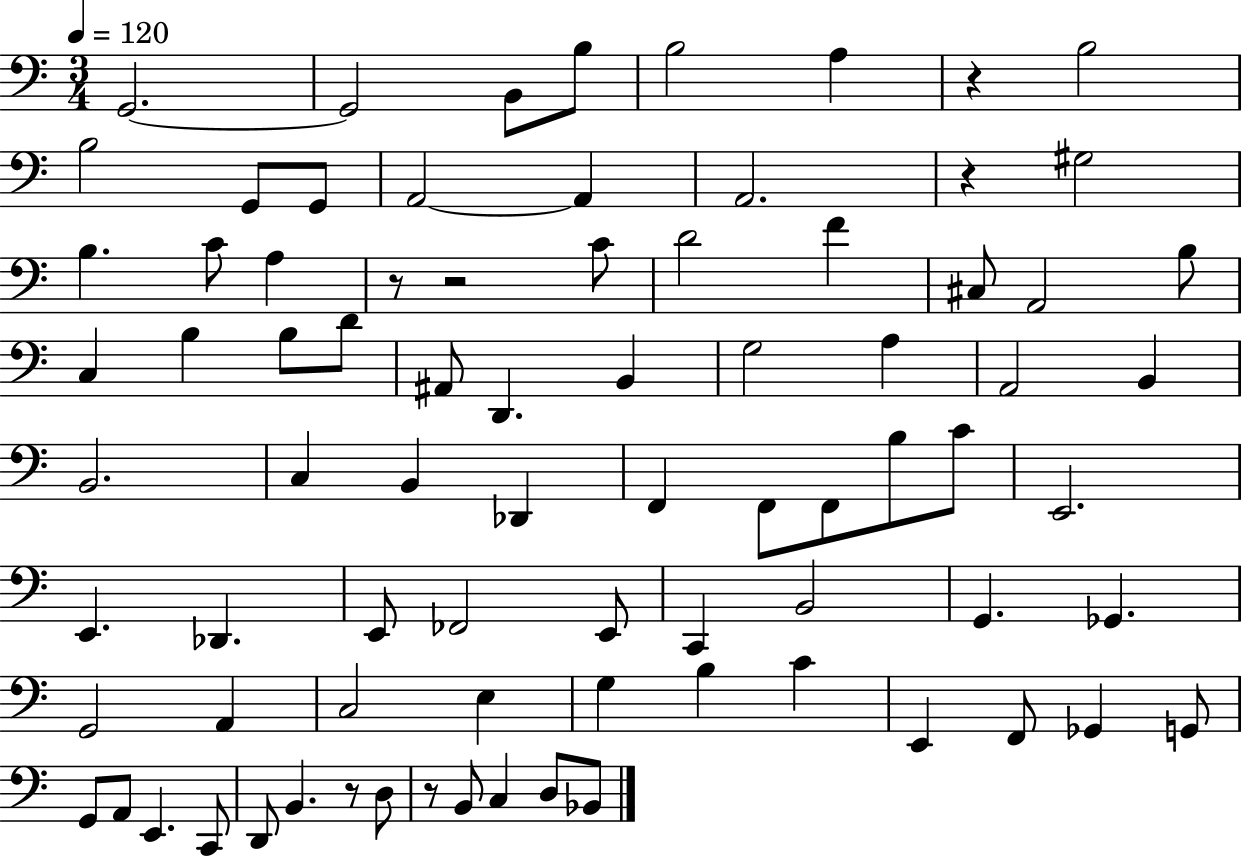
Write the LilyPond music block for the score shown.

{
  \clef bass
  \numericTimeSignature
  \time 3/4
  \key c \major
  \tempo 4 = 120
  g,2.~ | g,2 b,8 b8 | b2 a4 | r4 b2 | \break b2 g,8 g,8 | a,2~ a,4 | a,2. | r4 gis2 | \break b4. c'8 a4 | r8 r2 c'8 | d'2 f'4 | cis8 a,2 b8 | \break c4 b4 b8 d'8 | ais,8 d,4. b,4 | g2 a4 | a,2 b,4 | \break b,2. | c4 b,4 des,4 | f,4 f,8 f,8 b8 c'8 | e,2. | \break e,4. des,4. | e,8 fes,2 e,8 | c,4 b,2 | g,4. ges,4. | \break g,2 a,4 | c2 e4 | g4 b4 c'4 | e,4 f,8 ges,4 g,8 | \break g,8 a,8 e,4. c,8 | d,8 b,4. r8 d8 | r8 b,8 c4 d8 bes,8 | \bar "|."
}